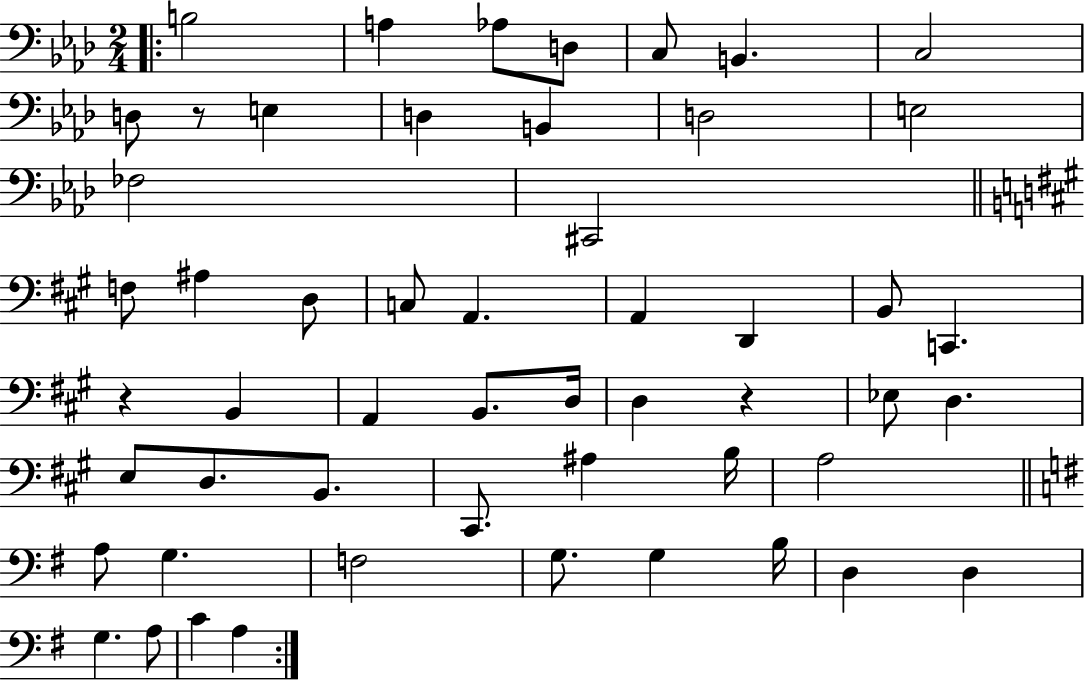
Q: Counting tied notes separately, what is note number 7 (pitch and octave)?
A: C3